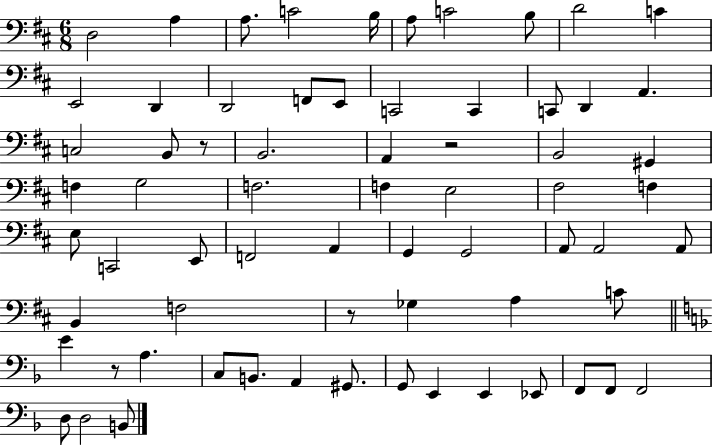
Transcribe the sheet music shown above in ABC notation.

X:1
T:
M:6/8
L:1/8
K:D clef=bass
D,4 A,2 | A,3/2 =C4 B,/2 | A, =C4 B, | D4 =C2 |
E,,4 D,,2 | D,,4 =F,, E,, | =C,,4 =C,,2 | =C,, D,,2 A,,3 |
=C,4 B,, z | B,,6 | A,,2 z4 | B,,4 ^G,,2 |
=F,2 G,4 | =F,6 | =F,2 E,4 | F,4 =F,2 |
E, =C,,4 E,, | =F,,4 A,,2 | G,,2 G,,4 | A,, A,,4 A,, |
B,,2 =F,4 | z _G,2 A,2 =C ||
K:F clef=bass
E2 z A,3 | C, =B,,3/2 A,,2 ^G,,3/2 | G,, E,,2 E,,2 _E,, | F,, F,, F,,4 |
D, D,4 =B,, |]